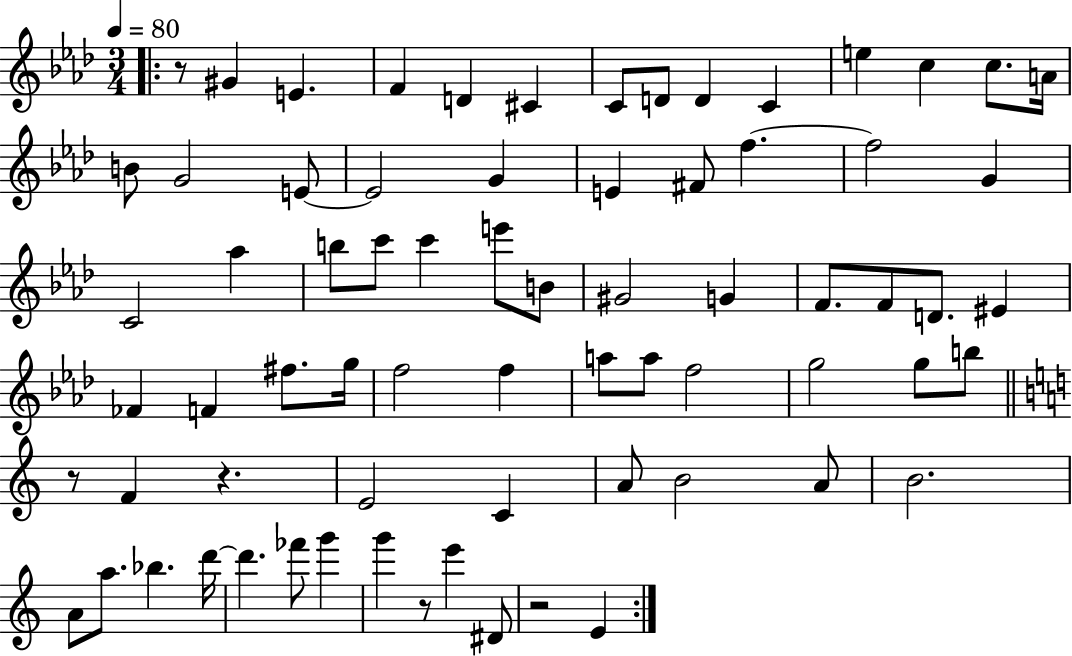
{
  \clef treble
  \numericTimeSignature
  \time 3/4
  \key aes \major
  \tempo 4 = 80
  \repeat volta 2 { \bar ".|:" r8 gis'4 e'4. | f'4 d'4 cis'4 | c'8 d'8 d'4 c'4 | e''4 c''4 c''8. a'16 | \break b'8 g'2 e'8~ | e'2 g'4 | e'4 fis'8 f''4.~ | f''2 g'4 | \break c'2 aes''4 | b''8 c'''8 c'''4 e'''8 b'8 | gis'2 g'4 | f'8. f'8 d'8. eis'4 | \break fes'4 f'4 fis''8. g''16 | f''2 f''4 | a''8 a''8 f''2 | g''2 g''8 b''8 | \break \bar "||" \break \key a \minor r8 f'4 r4. | e'2 c'4 | a'8 b'2 a'8 | b'2. | \break a'8 a''8. bes''4. d'''16~ | d'''4. fes'''8 g'''4 | g'''4 r8 e'''4 dis'8 | r2 e'4 | \break }
}